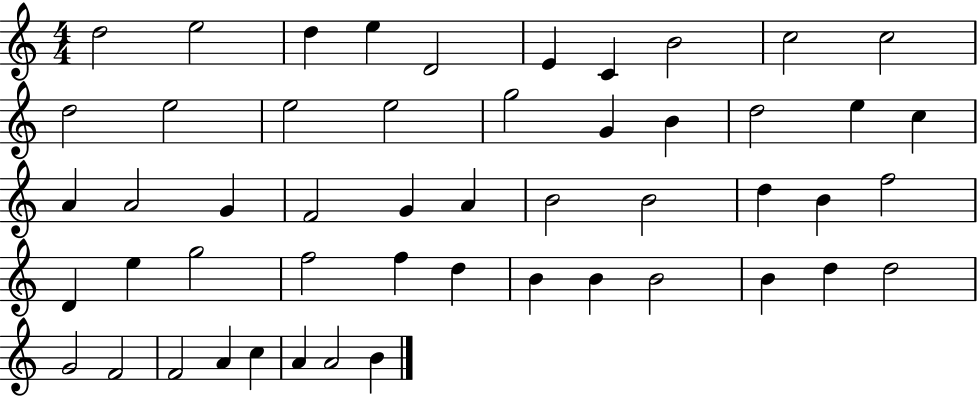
D5/h E5/h D5/q E5/q D4/h E4/q C4/q B4/h C5/h C5/h D5/h E5/h E5/h E5/h G5/h G4/q B4/q D5/h E5/q C5/q A4/q A4/h G4/q F4/h G4/q A4/q B4/h B4/h D5/q B4/q F5/h D4/q E5/q G5/h F5/h F5/q D5/q B4/q B4/q B4/h B4/q D5/q D5/h G4/h F4/h F4/h A4/q C5/q A4/q A4/h B4/q